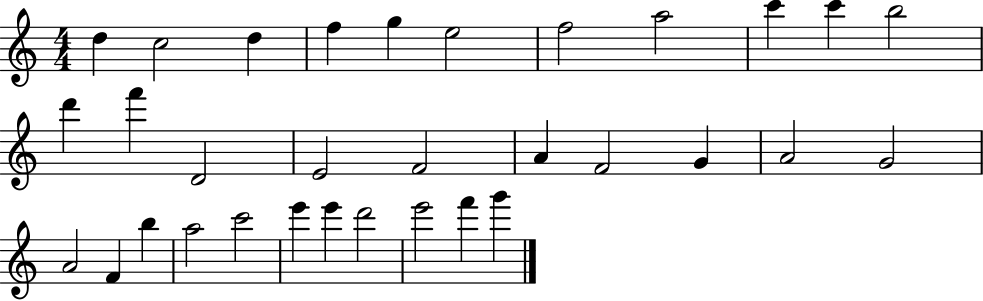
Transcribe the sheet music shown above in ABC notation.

X:1
T:
M:4/4
L:1/8
K:C
d2 c4 d2 | f2 g2 e4 | f4 a4 | c'2 c'2 b4 |
d'2 f'2 D4 | E4 F4 | A2 F4 G2 | A4 G4 |
A4 F2 b2 | a4 c'4 | e'2 e'2 d'4 | e'4 f'2 g'2 |]